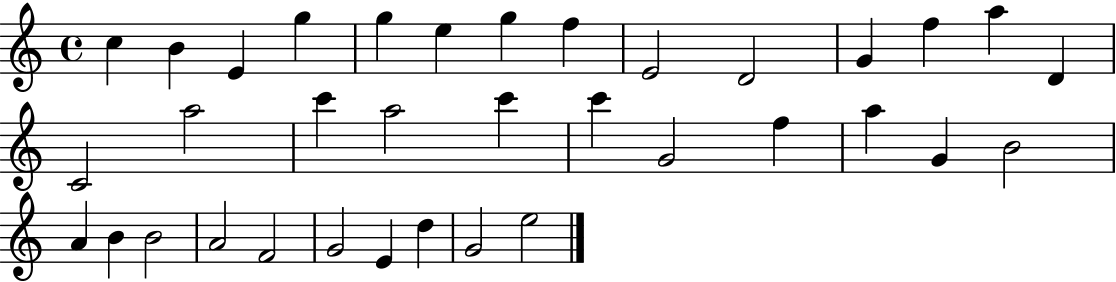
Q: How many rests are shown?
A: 0